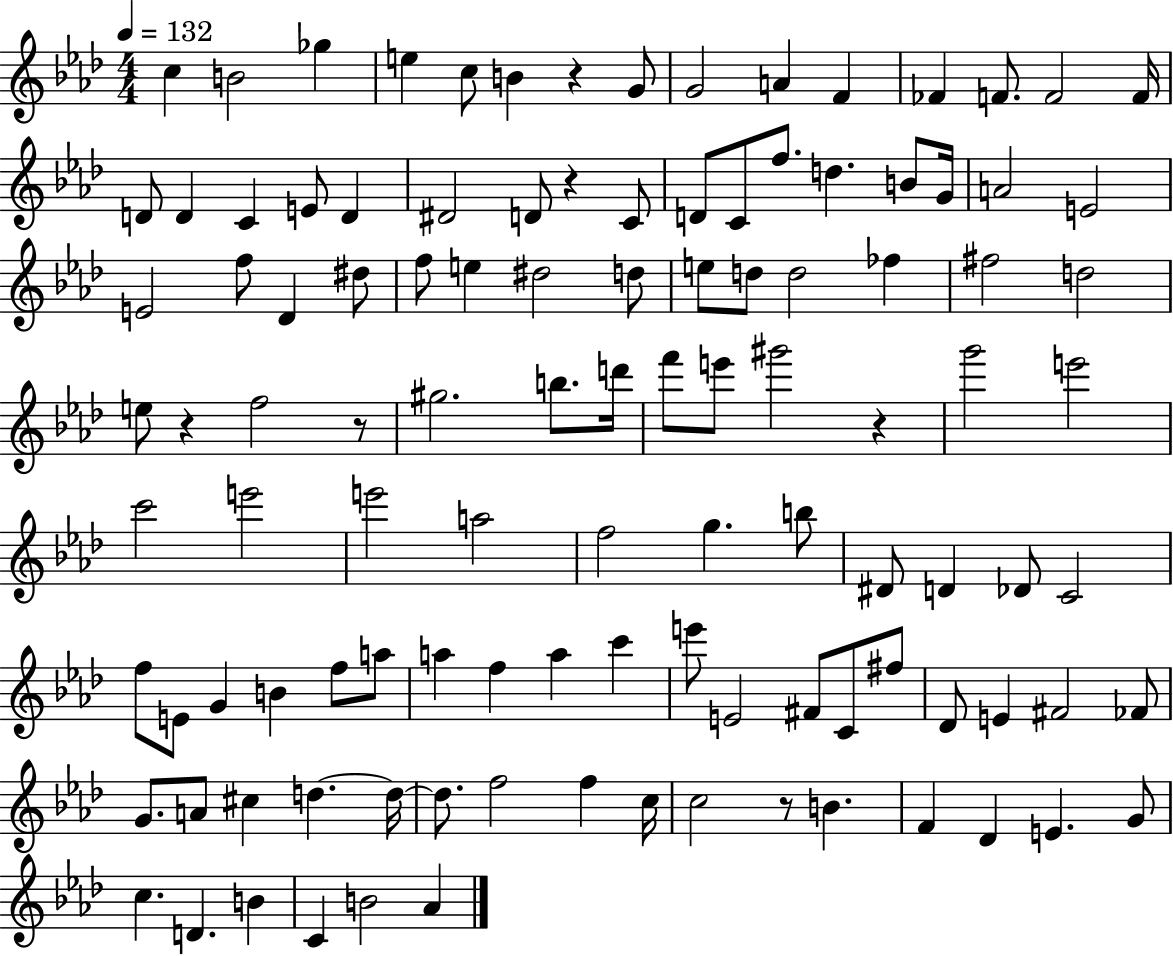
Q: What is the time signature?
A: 4/4